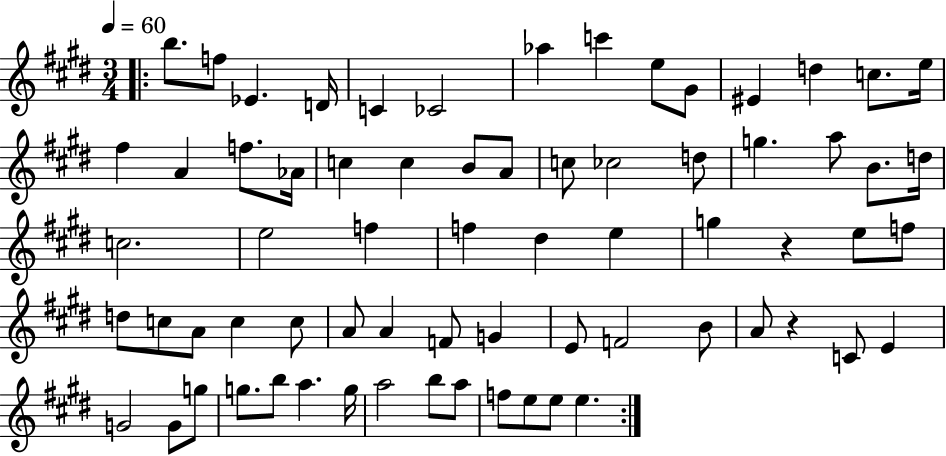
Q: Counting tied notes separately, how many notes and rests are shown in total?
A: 69